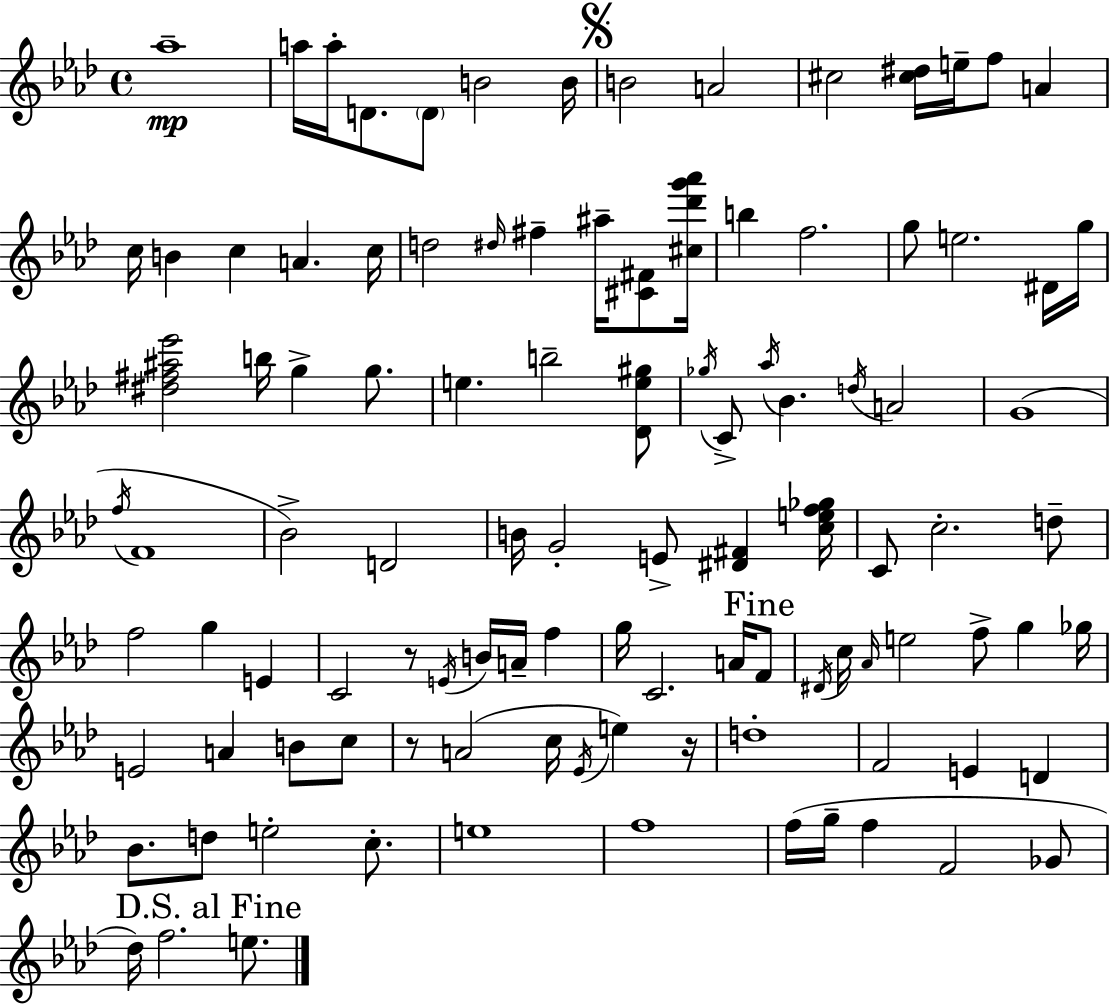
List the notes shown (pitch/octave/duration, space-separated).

Ab5/w A5/s A5/s D4/e. D4/e B4/h B4/s B4/h A4/h C#5/h [C#5,D#5]/s E5/s F5/e A4/q C5/s B4/q C5/q A4/q. C5/s D5/h {D#5/s} F#5/q A#5/s [C#4,F#4]/e [C#5,Db6,G6,Ab6]/s B5/q F5/h. G5/e E5/h. D#4/s G5/s [D#5,F#5,A#5,Eb6]/h B5/s G5/q G5/e. E5/q. B5/h [Db4,E5,G#5]/e {Gb5/s} C4/e {Ab5/s} Bb4/q. {D5/s} A4/h G4/w {F5/s} F4/w Bb4/h D4/h B4/s G4/h E4/e [D#4,F#4]/q [C5,E5,F5,Gb5]/s C4/e C5/h. D5/e F5/h G5/q E4/q C4/h R/e {E4/s} B4/s A4/s F5/q G5/s C4/h. A4/s F4/e {D#4/s} C5/s {Ab4/s} E5/h F5/e G5/q Gb5/s E4/h A4/q B4/e C5/e R/e A4/h C5/s {Eb4/s} E5/q R/s D5/w F4/h E4/q D4/q Bb4/e. D5/e E5/h C5/e. E5/w F5/w F5/s G5/s F5/q F4/h Gb4/e Db5/s F5/h. E5/e.